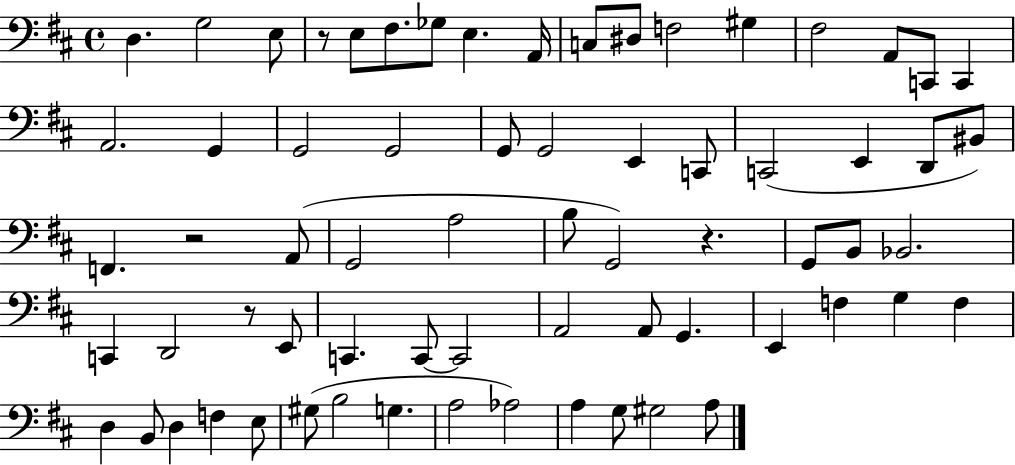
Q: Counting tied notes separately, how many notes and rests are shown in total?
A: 68